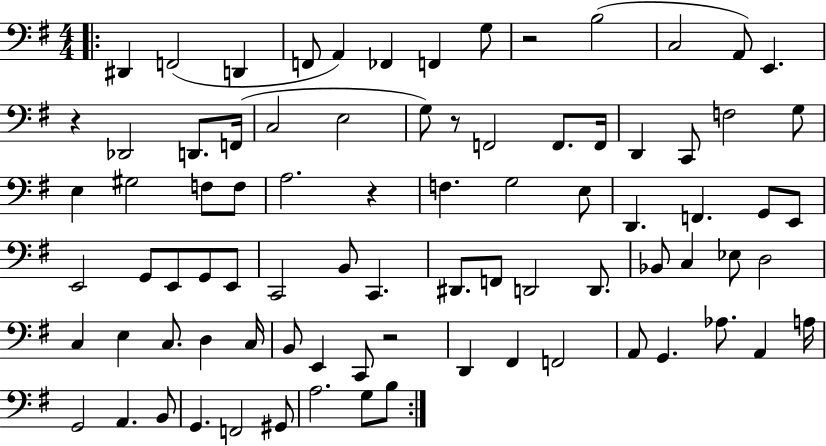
D#2/q F2/h D2/q F2/e A2/q Fb2/q F2/q G3/e R/h B3/h C3/h A2/e E2/q. R/q Db2/h D2/e. F2/s C3/h E3/h G3/e R/e F2/h F2/e. F2/s D2/q C2/e F3/h G3/e E3/q G#3/h F3/e F3/e A3/h. R/q F3/q. G3/h E3/e D2/q. F2/q. G2/e E2/e E2/h G2/e E2/e G2/e E2/e C2/h B2/e C2/q. D#2/e. F2/e D2/h D2/e. Bb2/e C3/q Eb3/e D3/h C3/q E3/q C3/e. D3/q C3/s B2/e E2/q C2/e R/h D2/q F#2/q F2/h A2/e G2/q. Ab3/e. A2/q A3/s G2/h A2/q. B2/e G2/q. F2/h G#2/e A3/h. G3/e B3/e